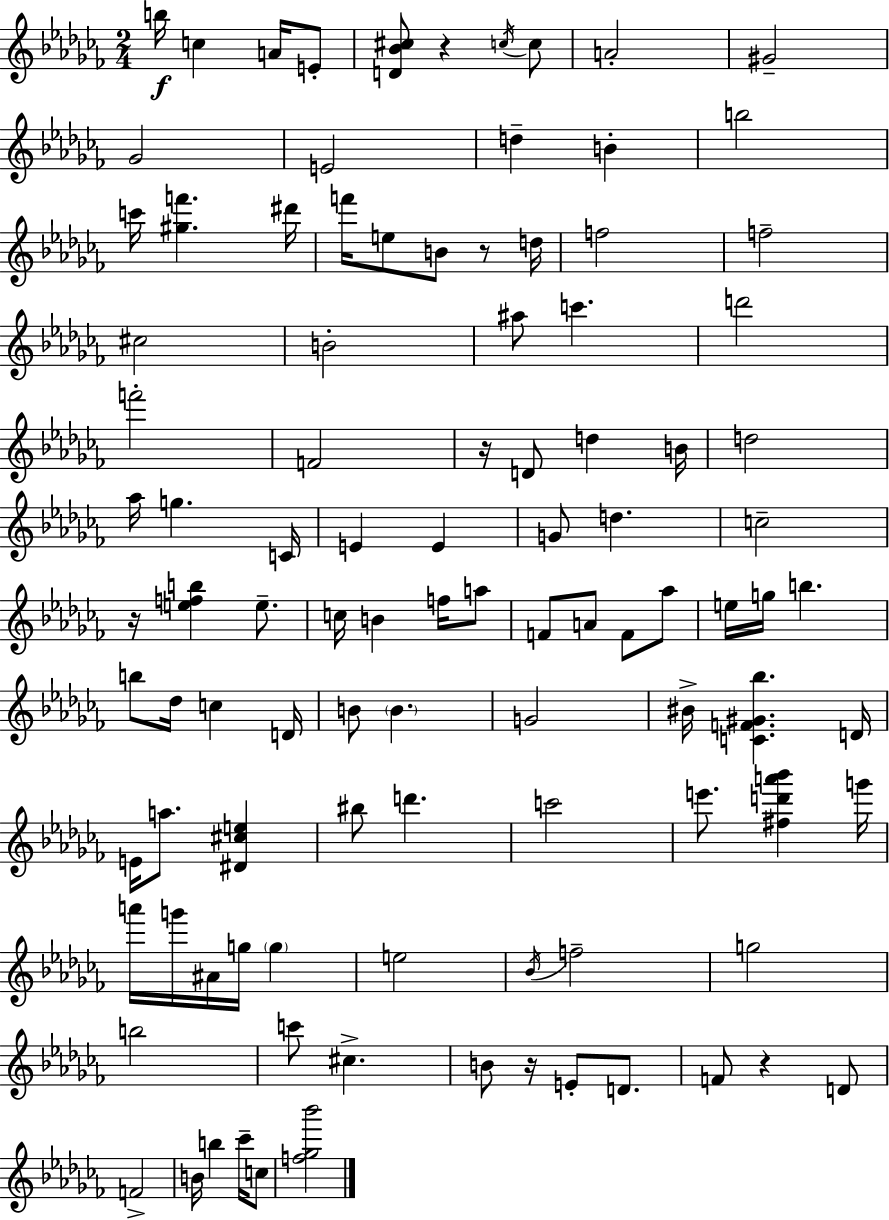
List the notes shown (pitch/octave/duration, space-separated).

B5/s C5/q A4/s E4/e [D4,Bb4,C#5]/e R/q {C5/s} C5/e A4/h G#4/h Gb4/h E4/h D5/q B4/q B5/h C6/s [G#5,F6]/q. D#6/s F6/s E5/e B4/e R/e D5/s F5/h F5/h C#5/h B4/h A#5/e C6/q. D6/h F6/h F4/h R/s D4/e D5/q B4/s D5/h Ab5/s G5/q. C4/s E4/q E4/q G4/e D5/q. C5/h R/s [E5,F5,B5]/q E5/e. C5/s B4/q F5/s A5/e F4/e A4/e F4/e Ab5/e E5/s G5/s B5/q. B5/e Db5/s C5/q D4/s B4/e B4/q. G4/h B#4/s [C4,F4,G#4,Bb5]/q. D4/s E4/s A5/e. [D#4,C#5,E5]/q B#5/e D6/q. C6/h E6/e. [F#5,D6,A6,Bb6]/q G6/s A6/s G6/s A#4/s G5/s G5/q E5/h {Bb4/s} F5/h G5/h B5/h C6/e C#5/q. B4/e R/s E4/e D4/e. F4/e R/q D4/e F4/h B4/s B5/q Cb6/s C5/e [F5,Gb5,Bb6]/h